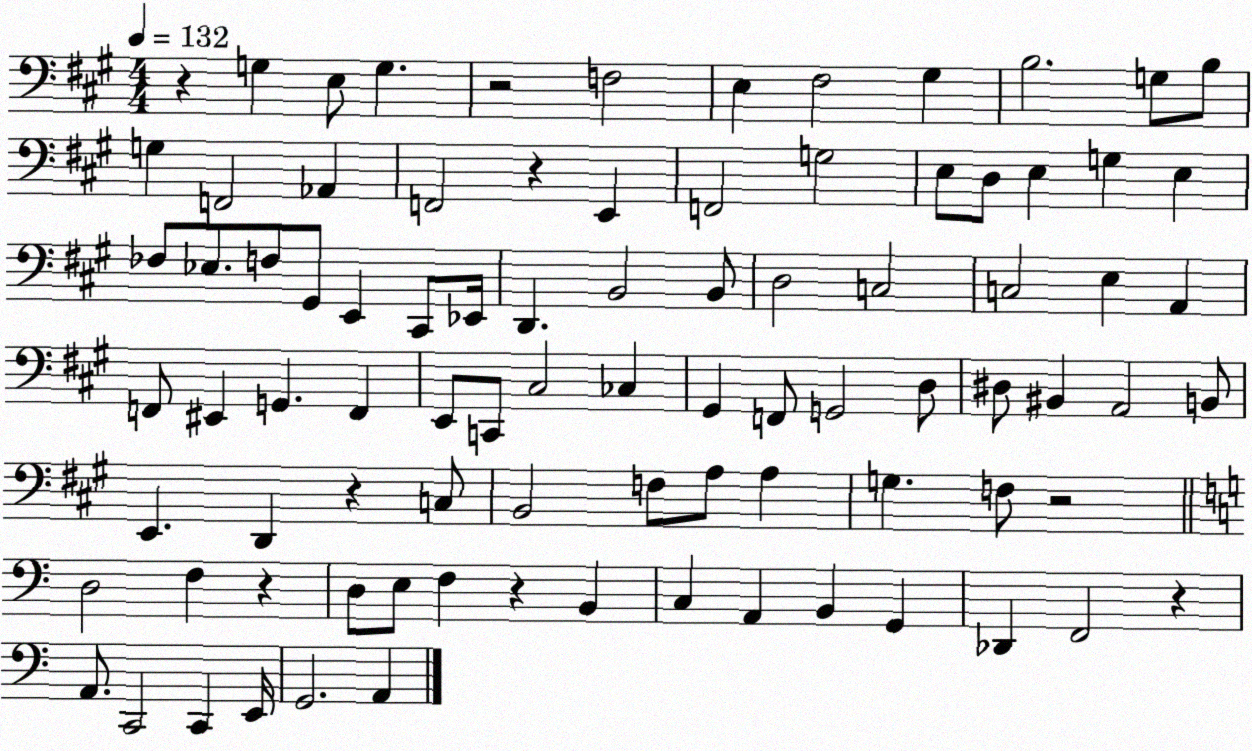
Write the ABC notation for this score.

X:1
T:
M:4/4
L:1/8
Q:1/4=132
K:A clef=bass
z2 =G,2 E, =G,3 | z4 =F,4 | E,2 F,4 G,2 | B,6 =G, B, |
=G,2 =F,,4 _A,,2 | =F,,4 z2 E,,2 | =F,,4 =G,4 | E, D, E,2 =G,2 E,2 |
_F, _E,3/2 =F, G,, =E,,2 C,, _E,,/2 | D,,3 B,,4 B,, | D,4 =C,4 | =C,4 E,2 A,,2 |
=F,, ^E,,2 =G,,3 =F,,2 | E,, =C,, ^C,4 _C,2 | G,,2 =F,, =G,,4 D, | ^D, ^B,,2 A,,4 =B,, |
E,,3 D,,2 z2 =C, | B,,4 =F, A, A,2 | =G,3 =F, z4 ||
K:Am clef=bass
D,4 F,2 z2 | D, E, F,2 z2 B,,2 | C,2 A,,2 B,,2 G,,2 | _D,,2 F,,4 z2 |
A,,3/2 C,,4 C,,2 E,,/2 | G,,6 A,,2 |]